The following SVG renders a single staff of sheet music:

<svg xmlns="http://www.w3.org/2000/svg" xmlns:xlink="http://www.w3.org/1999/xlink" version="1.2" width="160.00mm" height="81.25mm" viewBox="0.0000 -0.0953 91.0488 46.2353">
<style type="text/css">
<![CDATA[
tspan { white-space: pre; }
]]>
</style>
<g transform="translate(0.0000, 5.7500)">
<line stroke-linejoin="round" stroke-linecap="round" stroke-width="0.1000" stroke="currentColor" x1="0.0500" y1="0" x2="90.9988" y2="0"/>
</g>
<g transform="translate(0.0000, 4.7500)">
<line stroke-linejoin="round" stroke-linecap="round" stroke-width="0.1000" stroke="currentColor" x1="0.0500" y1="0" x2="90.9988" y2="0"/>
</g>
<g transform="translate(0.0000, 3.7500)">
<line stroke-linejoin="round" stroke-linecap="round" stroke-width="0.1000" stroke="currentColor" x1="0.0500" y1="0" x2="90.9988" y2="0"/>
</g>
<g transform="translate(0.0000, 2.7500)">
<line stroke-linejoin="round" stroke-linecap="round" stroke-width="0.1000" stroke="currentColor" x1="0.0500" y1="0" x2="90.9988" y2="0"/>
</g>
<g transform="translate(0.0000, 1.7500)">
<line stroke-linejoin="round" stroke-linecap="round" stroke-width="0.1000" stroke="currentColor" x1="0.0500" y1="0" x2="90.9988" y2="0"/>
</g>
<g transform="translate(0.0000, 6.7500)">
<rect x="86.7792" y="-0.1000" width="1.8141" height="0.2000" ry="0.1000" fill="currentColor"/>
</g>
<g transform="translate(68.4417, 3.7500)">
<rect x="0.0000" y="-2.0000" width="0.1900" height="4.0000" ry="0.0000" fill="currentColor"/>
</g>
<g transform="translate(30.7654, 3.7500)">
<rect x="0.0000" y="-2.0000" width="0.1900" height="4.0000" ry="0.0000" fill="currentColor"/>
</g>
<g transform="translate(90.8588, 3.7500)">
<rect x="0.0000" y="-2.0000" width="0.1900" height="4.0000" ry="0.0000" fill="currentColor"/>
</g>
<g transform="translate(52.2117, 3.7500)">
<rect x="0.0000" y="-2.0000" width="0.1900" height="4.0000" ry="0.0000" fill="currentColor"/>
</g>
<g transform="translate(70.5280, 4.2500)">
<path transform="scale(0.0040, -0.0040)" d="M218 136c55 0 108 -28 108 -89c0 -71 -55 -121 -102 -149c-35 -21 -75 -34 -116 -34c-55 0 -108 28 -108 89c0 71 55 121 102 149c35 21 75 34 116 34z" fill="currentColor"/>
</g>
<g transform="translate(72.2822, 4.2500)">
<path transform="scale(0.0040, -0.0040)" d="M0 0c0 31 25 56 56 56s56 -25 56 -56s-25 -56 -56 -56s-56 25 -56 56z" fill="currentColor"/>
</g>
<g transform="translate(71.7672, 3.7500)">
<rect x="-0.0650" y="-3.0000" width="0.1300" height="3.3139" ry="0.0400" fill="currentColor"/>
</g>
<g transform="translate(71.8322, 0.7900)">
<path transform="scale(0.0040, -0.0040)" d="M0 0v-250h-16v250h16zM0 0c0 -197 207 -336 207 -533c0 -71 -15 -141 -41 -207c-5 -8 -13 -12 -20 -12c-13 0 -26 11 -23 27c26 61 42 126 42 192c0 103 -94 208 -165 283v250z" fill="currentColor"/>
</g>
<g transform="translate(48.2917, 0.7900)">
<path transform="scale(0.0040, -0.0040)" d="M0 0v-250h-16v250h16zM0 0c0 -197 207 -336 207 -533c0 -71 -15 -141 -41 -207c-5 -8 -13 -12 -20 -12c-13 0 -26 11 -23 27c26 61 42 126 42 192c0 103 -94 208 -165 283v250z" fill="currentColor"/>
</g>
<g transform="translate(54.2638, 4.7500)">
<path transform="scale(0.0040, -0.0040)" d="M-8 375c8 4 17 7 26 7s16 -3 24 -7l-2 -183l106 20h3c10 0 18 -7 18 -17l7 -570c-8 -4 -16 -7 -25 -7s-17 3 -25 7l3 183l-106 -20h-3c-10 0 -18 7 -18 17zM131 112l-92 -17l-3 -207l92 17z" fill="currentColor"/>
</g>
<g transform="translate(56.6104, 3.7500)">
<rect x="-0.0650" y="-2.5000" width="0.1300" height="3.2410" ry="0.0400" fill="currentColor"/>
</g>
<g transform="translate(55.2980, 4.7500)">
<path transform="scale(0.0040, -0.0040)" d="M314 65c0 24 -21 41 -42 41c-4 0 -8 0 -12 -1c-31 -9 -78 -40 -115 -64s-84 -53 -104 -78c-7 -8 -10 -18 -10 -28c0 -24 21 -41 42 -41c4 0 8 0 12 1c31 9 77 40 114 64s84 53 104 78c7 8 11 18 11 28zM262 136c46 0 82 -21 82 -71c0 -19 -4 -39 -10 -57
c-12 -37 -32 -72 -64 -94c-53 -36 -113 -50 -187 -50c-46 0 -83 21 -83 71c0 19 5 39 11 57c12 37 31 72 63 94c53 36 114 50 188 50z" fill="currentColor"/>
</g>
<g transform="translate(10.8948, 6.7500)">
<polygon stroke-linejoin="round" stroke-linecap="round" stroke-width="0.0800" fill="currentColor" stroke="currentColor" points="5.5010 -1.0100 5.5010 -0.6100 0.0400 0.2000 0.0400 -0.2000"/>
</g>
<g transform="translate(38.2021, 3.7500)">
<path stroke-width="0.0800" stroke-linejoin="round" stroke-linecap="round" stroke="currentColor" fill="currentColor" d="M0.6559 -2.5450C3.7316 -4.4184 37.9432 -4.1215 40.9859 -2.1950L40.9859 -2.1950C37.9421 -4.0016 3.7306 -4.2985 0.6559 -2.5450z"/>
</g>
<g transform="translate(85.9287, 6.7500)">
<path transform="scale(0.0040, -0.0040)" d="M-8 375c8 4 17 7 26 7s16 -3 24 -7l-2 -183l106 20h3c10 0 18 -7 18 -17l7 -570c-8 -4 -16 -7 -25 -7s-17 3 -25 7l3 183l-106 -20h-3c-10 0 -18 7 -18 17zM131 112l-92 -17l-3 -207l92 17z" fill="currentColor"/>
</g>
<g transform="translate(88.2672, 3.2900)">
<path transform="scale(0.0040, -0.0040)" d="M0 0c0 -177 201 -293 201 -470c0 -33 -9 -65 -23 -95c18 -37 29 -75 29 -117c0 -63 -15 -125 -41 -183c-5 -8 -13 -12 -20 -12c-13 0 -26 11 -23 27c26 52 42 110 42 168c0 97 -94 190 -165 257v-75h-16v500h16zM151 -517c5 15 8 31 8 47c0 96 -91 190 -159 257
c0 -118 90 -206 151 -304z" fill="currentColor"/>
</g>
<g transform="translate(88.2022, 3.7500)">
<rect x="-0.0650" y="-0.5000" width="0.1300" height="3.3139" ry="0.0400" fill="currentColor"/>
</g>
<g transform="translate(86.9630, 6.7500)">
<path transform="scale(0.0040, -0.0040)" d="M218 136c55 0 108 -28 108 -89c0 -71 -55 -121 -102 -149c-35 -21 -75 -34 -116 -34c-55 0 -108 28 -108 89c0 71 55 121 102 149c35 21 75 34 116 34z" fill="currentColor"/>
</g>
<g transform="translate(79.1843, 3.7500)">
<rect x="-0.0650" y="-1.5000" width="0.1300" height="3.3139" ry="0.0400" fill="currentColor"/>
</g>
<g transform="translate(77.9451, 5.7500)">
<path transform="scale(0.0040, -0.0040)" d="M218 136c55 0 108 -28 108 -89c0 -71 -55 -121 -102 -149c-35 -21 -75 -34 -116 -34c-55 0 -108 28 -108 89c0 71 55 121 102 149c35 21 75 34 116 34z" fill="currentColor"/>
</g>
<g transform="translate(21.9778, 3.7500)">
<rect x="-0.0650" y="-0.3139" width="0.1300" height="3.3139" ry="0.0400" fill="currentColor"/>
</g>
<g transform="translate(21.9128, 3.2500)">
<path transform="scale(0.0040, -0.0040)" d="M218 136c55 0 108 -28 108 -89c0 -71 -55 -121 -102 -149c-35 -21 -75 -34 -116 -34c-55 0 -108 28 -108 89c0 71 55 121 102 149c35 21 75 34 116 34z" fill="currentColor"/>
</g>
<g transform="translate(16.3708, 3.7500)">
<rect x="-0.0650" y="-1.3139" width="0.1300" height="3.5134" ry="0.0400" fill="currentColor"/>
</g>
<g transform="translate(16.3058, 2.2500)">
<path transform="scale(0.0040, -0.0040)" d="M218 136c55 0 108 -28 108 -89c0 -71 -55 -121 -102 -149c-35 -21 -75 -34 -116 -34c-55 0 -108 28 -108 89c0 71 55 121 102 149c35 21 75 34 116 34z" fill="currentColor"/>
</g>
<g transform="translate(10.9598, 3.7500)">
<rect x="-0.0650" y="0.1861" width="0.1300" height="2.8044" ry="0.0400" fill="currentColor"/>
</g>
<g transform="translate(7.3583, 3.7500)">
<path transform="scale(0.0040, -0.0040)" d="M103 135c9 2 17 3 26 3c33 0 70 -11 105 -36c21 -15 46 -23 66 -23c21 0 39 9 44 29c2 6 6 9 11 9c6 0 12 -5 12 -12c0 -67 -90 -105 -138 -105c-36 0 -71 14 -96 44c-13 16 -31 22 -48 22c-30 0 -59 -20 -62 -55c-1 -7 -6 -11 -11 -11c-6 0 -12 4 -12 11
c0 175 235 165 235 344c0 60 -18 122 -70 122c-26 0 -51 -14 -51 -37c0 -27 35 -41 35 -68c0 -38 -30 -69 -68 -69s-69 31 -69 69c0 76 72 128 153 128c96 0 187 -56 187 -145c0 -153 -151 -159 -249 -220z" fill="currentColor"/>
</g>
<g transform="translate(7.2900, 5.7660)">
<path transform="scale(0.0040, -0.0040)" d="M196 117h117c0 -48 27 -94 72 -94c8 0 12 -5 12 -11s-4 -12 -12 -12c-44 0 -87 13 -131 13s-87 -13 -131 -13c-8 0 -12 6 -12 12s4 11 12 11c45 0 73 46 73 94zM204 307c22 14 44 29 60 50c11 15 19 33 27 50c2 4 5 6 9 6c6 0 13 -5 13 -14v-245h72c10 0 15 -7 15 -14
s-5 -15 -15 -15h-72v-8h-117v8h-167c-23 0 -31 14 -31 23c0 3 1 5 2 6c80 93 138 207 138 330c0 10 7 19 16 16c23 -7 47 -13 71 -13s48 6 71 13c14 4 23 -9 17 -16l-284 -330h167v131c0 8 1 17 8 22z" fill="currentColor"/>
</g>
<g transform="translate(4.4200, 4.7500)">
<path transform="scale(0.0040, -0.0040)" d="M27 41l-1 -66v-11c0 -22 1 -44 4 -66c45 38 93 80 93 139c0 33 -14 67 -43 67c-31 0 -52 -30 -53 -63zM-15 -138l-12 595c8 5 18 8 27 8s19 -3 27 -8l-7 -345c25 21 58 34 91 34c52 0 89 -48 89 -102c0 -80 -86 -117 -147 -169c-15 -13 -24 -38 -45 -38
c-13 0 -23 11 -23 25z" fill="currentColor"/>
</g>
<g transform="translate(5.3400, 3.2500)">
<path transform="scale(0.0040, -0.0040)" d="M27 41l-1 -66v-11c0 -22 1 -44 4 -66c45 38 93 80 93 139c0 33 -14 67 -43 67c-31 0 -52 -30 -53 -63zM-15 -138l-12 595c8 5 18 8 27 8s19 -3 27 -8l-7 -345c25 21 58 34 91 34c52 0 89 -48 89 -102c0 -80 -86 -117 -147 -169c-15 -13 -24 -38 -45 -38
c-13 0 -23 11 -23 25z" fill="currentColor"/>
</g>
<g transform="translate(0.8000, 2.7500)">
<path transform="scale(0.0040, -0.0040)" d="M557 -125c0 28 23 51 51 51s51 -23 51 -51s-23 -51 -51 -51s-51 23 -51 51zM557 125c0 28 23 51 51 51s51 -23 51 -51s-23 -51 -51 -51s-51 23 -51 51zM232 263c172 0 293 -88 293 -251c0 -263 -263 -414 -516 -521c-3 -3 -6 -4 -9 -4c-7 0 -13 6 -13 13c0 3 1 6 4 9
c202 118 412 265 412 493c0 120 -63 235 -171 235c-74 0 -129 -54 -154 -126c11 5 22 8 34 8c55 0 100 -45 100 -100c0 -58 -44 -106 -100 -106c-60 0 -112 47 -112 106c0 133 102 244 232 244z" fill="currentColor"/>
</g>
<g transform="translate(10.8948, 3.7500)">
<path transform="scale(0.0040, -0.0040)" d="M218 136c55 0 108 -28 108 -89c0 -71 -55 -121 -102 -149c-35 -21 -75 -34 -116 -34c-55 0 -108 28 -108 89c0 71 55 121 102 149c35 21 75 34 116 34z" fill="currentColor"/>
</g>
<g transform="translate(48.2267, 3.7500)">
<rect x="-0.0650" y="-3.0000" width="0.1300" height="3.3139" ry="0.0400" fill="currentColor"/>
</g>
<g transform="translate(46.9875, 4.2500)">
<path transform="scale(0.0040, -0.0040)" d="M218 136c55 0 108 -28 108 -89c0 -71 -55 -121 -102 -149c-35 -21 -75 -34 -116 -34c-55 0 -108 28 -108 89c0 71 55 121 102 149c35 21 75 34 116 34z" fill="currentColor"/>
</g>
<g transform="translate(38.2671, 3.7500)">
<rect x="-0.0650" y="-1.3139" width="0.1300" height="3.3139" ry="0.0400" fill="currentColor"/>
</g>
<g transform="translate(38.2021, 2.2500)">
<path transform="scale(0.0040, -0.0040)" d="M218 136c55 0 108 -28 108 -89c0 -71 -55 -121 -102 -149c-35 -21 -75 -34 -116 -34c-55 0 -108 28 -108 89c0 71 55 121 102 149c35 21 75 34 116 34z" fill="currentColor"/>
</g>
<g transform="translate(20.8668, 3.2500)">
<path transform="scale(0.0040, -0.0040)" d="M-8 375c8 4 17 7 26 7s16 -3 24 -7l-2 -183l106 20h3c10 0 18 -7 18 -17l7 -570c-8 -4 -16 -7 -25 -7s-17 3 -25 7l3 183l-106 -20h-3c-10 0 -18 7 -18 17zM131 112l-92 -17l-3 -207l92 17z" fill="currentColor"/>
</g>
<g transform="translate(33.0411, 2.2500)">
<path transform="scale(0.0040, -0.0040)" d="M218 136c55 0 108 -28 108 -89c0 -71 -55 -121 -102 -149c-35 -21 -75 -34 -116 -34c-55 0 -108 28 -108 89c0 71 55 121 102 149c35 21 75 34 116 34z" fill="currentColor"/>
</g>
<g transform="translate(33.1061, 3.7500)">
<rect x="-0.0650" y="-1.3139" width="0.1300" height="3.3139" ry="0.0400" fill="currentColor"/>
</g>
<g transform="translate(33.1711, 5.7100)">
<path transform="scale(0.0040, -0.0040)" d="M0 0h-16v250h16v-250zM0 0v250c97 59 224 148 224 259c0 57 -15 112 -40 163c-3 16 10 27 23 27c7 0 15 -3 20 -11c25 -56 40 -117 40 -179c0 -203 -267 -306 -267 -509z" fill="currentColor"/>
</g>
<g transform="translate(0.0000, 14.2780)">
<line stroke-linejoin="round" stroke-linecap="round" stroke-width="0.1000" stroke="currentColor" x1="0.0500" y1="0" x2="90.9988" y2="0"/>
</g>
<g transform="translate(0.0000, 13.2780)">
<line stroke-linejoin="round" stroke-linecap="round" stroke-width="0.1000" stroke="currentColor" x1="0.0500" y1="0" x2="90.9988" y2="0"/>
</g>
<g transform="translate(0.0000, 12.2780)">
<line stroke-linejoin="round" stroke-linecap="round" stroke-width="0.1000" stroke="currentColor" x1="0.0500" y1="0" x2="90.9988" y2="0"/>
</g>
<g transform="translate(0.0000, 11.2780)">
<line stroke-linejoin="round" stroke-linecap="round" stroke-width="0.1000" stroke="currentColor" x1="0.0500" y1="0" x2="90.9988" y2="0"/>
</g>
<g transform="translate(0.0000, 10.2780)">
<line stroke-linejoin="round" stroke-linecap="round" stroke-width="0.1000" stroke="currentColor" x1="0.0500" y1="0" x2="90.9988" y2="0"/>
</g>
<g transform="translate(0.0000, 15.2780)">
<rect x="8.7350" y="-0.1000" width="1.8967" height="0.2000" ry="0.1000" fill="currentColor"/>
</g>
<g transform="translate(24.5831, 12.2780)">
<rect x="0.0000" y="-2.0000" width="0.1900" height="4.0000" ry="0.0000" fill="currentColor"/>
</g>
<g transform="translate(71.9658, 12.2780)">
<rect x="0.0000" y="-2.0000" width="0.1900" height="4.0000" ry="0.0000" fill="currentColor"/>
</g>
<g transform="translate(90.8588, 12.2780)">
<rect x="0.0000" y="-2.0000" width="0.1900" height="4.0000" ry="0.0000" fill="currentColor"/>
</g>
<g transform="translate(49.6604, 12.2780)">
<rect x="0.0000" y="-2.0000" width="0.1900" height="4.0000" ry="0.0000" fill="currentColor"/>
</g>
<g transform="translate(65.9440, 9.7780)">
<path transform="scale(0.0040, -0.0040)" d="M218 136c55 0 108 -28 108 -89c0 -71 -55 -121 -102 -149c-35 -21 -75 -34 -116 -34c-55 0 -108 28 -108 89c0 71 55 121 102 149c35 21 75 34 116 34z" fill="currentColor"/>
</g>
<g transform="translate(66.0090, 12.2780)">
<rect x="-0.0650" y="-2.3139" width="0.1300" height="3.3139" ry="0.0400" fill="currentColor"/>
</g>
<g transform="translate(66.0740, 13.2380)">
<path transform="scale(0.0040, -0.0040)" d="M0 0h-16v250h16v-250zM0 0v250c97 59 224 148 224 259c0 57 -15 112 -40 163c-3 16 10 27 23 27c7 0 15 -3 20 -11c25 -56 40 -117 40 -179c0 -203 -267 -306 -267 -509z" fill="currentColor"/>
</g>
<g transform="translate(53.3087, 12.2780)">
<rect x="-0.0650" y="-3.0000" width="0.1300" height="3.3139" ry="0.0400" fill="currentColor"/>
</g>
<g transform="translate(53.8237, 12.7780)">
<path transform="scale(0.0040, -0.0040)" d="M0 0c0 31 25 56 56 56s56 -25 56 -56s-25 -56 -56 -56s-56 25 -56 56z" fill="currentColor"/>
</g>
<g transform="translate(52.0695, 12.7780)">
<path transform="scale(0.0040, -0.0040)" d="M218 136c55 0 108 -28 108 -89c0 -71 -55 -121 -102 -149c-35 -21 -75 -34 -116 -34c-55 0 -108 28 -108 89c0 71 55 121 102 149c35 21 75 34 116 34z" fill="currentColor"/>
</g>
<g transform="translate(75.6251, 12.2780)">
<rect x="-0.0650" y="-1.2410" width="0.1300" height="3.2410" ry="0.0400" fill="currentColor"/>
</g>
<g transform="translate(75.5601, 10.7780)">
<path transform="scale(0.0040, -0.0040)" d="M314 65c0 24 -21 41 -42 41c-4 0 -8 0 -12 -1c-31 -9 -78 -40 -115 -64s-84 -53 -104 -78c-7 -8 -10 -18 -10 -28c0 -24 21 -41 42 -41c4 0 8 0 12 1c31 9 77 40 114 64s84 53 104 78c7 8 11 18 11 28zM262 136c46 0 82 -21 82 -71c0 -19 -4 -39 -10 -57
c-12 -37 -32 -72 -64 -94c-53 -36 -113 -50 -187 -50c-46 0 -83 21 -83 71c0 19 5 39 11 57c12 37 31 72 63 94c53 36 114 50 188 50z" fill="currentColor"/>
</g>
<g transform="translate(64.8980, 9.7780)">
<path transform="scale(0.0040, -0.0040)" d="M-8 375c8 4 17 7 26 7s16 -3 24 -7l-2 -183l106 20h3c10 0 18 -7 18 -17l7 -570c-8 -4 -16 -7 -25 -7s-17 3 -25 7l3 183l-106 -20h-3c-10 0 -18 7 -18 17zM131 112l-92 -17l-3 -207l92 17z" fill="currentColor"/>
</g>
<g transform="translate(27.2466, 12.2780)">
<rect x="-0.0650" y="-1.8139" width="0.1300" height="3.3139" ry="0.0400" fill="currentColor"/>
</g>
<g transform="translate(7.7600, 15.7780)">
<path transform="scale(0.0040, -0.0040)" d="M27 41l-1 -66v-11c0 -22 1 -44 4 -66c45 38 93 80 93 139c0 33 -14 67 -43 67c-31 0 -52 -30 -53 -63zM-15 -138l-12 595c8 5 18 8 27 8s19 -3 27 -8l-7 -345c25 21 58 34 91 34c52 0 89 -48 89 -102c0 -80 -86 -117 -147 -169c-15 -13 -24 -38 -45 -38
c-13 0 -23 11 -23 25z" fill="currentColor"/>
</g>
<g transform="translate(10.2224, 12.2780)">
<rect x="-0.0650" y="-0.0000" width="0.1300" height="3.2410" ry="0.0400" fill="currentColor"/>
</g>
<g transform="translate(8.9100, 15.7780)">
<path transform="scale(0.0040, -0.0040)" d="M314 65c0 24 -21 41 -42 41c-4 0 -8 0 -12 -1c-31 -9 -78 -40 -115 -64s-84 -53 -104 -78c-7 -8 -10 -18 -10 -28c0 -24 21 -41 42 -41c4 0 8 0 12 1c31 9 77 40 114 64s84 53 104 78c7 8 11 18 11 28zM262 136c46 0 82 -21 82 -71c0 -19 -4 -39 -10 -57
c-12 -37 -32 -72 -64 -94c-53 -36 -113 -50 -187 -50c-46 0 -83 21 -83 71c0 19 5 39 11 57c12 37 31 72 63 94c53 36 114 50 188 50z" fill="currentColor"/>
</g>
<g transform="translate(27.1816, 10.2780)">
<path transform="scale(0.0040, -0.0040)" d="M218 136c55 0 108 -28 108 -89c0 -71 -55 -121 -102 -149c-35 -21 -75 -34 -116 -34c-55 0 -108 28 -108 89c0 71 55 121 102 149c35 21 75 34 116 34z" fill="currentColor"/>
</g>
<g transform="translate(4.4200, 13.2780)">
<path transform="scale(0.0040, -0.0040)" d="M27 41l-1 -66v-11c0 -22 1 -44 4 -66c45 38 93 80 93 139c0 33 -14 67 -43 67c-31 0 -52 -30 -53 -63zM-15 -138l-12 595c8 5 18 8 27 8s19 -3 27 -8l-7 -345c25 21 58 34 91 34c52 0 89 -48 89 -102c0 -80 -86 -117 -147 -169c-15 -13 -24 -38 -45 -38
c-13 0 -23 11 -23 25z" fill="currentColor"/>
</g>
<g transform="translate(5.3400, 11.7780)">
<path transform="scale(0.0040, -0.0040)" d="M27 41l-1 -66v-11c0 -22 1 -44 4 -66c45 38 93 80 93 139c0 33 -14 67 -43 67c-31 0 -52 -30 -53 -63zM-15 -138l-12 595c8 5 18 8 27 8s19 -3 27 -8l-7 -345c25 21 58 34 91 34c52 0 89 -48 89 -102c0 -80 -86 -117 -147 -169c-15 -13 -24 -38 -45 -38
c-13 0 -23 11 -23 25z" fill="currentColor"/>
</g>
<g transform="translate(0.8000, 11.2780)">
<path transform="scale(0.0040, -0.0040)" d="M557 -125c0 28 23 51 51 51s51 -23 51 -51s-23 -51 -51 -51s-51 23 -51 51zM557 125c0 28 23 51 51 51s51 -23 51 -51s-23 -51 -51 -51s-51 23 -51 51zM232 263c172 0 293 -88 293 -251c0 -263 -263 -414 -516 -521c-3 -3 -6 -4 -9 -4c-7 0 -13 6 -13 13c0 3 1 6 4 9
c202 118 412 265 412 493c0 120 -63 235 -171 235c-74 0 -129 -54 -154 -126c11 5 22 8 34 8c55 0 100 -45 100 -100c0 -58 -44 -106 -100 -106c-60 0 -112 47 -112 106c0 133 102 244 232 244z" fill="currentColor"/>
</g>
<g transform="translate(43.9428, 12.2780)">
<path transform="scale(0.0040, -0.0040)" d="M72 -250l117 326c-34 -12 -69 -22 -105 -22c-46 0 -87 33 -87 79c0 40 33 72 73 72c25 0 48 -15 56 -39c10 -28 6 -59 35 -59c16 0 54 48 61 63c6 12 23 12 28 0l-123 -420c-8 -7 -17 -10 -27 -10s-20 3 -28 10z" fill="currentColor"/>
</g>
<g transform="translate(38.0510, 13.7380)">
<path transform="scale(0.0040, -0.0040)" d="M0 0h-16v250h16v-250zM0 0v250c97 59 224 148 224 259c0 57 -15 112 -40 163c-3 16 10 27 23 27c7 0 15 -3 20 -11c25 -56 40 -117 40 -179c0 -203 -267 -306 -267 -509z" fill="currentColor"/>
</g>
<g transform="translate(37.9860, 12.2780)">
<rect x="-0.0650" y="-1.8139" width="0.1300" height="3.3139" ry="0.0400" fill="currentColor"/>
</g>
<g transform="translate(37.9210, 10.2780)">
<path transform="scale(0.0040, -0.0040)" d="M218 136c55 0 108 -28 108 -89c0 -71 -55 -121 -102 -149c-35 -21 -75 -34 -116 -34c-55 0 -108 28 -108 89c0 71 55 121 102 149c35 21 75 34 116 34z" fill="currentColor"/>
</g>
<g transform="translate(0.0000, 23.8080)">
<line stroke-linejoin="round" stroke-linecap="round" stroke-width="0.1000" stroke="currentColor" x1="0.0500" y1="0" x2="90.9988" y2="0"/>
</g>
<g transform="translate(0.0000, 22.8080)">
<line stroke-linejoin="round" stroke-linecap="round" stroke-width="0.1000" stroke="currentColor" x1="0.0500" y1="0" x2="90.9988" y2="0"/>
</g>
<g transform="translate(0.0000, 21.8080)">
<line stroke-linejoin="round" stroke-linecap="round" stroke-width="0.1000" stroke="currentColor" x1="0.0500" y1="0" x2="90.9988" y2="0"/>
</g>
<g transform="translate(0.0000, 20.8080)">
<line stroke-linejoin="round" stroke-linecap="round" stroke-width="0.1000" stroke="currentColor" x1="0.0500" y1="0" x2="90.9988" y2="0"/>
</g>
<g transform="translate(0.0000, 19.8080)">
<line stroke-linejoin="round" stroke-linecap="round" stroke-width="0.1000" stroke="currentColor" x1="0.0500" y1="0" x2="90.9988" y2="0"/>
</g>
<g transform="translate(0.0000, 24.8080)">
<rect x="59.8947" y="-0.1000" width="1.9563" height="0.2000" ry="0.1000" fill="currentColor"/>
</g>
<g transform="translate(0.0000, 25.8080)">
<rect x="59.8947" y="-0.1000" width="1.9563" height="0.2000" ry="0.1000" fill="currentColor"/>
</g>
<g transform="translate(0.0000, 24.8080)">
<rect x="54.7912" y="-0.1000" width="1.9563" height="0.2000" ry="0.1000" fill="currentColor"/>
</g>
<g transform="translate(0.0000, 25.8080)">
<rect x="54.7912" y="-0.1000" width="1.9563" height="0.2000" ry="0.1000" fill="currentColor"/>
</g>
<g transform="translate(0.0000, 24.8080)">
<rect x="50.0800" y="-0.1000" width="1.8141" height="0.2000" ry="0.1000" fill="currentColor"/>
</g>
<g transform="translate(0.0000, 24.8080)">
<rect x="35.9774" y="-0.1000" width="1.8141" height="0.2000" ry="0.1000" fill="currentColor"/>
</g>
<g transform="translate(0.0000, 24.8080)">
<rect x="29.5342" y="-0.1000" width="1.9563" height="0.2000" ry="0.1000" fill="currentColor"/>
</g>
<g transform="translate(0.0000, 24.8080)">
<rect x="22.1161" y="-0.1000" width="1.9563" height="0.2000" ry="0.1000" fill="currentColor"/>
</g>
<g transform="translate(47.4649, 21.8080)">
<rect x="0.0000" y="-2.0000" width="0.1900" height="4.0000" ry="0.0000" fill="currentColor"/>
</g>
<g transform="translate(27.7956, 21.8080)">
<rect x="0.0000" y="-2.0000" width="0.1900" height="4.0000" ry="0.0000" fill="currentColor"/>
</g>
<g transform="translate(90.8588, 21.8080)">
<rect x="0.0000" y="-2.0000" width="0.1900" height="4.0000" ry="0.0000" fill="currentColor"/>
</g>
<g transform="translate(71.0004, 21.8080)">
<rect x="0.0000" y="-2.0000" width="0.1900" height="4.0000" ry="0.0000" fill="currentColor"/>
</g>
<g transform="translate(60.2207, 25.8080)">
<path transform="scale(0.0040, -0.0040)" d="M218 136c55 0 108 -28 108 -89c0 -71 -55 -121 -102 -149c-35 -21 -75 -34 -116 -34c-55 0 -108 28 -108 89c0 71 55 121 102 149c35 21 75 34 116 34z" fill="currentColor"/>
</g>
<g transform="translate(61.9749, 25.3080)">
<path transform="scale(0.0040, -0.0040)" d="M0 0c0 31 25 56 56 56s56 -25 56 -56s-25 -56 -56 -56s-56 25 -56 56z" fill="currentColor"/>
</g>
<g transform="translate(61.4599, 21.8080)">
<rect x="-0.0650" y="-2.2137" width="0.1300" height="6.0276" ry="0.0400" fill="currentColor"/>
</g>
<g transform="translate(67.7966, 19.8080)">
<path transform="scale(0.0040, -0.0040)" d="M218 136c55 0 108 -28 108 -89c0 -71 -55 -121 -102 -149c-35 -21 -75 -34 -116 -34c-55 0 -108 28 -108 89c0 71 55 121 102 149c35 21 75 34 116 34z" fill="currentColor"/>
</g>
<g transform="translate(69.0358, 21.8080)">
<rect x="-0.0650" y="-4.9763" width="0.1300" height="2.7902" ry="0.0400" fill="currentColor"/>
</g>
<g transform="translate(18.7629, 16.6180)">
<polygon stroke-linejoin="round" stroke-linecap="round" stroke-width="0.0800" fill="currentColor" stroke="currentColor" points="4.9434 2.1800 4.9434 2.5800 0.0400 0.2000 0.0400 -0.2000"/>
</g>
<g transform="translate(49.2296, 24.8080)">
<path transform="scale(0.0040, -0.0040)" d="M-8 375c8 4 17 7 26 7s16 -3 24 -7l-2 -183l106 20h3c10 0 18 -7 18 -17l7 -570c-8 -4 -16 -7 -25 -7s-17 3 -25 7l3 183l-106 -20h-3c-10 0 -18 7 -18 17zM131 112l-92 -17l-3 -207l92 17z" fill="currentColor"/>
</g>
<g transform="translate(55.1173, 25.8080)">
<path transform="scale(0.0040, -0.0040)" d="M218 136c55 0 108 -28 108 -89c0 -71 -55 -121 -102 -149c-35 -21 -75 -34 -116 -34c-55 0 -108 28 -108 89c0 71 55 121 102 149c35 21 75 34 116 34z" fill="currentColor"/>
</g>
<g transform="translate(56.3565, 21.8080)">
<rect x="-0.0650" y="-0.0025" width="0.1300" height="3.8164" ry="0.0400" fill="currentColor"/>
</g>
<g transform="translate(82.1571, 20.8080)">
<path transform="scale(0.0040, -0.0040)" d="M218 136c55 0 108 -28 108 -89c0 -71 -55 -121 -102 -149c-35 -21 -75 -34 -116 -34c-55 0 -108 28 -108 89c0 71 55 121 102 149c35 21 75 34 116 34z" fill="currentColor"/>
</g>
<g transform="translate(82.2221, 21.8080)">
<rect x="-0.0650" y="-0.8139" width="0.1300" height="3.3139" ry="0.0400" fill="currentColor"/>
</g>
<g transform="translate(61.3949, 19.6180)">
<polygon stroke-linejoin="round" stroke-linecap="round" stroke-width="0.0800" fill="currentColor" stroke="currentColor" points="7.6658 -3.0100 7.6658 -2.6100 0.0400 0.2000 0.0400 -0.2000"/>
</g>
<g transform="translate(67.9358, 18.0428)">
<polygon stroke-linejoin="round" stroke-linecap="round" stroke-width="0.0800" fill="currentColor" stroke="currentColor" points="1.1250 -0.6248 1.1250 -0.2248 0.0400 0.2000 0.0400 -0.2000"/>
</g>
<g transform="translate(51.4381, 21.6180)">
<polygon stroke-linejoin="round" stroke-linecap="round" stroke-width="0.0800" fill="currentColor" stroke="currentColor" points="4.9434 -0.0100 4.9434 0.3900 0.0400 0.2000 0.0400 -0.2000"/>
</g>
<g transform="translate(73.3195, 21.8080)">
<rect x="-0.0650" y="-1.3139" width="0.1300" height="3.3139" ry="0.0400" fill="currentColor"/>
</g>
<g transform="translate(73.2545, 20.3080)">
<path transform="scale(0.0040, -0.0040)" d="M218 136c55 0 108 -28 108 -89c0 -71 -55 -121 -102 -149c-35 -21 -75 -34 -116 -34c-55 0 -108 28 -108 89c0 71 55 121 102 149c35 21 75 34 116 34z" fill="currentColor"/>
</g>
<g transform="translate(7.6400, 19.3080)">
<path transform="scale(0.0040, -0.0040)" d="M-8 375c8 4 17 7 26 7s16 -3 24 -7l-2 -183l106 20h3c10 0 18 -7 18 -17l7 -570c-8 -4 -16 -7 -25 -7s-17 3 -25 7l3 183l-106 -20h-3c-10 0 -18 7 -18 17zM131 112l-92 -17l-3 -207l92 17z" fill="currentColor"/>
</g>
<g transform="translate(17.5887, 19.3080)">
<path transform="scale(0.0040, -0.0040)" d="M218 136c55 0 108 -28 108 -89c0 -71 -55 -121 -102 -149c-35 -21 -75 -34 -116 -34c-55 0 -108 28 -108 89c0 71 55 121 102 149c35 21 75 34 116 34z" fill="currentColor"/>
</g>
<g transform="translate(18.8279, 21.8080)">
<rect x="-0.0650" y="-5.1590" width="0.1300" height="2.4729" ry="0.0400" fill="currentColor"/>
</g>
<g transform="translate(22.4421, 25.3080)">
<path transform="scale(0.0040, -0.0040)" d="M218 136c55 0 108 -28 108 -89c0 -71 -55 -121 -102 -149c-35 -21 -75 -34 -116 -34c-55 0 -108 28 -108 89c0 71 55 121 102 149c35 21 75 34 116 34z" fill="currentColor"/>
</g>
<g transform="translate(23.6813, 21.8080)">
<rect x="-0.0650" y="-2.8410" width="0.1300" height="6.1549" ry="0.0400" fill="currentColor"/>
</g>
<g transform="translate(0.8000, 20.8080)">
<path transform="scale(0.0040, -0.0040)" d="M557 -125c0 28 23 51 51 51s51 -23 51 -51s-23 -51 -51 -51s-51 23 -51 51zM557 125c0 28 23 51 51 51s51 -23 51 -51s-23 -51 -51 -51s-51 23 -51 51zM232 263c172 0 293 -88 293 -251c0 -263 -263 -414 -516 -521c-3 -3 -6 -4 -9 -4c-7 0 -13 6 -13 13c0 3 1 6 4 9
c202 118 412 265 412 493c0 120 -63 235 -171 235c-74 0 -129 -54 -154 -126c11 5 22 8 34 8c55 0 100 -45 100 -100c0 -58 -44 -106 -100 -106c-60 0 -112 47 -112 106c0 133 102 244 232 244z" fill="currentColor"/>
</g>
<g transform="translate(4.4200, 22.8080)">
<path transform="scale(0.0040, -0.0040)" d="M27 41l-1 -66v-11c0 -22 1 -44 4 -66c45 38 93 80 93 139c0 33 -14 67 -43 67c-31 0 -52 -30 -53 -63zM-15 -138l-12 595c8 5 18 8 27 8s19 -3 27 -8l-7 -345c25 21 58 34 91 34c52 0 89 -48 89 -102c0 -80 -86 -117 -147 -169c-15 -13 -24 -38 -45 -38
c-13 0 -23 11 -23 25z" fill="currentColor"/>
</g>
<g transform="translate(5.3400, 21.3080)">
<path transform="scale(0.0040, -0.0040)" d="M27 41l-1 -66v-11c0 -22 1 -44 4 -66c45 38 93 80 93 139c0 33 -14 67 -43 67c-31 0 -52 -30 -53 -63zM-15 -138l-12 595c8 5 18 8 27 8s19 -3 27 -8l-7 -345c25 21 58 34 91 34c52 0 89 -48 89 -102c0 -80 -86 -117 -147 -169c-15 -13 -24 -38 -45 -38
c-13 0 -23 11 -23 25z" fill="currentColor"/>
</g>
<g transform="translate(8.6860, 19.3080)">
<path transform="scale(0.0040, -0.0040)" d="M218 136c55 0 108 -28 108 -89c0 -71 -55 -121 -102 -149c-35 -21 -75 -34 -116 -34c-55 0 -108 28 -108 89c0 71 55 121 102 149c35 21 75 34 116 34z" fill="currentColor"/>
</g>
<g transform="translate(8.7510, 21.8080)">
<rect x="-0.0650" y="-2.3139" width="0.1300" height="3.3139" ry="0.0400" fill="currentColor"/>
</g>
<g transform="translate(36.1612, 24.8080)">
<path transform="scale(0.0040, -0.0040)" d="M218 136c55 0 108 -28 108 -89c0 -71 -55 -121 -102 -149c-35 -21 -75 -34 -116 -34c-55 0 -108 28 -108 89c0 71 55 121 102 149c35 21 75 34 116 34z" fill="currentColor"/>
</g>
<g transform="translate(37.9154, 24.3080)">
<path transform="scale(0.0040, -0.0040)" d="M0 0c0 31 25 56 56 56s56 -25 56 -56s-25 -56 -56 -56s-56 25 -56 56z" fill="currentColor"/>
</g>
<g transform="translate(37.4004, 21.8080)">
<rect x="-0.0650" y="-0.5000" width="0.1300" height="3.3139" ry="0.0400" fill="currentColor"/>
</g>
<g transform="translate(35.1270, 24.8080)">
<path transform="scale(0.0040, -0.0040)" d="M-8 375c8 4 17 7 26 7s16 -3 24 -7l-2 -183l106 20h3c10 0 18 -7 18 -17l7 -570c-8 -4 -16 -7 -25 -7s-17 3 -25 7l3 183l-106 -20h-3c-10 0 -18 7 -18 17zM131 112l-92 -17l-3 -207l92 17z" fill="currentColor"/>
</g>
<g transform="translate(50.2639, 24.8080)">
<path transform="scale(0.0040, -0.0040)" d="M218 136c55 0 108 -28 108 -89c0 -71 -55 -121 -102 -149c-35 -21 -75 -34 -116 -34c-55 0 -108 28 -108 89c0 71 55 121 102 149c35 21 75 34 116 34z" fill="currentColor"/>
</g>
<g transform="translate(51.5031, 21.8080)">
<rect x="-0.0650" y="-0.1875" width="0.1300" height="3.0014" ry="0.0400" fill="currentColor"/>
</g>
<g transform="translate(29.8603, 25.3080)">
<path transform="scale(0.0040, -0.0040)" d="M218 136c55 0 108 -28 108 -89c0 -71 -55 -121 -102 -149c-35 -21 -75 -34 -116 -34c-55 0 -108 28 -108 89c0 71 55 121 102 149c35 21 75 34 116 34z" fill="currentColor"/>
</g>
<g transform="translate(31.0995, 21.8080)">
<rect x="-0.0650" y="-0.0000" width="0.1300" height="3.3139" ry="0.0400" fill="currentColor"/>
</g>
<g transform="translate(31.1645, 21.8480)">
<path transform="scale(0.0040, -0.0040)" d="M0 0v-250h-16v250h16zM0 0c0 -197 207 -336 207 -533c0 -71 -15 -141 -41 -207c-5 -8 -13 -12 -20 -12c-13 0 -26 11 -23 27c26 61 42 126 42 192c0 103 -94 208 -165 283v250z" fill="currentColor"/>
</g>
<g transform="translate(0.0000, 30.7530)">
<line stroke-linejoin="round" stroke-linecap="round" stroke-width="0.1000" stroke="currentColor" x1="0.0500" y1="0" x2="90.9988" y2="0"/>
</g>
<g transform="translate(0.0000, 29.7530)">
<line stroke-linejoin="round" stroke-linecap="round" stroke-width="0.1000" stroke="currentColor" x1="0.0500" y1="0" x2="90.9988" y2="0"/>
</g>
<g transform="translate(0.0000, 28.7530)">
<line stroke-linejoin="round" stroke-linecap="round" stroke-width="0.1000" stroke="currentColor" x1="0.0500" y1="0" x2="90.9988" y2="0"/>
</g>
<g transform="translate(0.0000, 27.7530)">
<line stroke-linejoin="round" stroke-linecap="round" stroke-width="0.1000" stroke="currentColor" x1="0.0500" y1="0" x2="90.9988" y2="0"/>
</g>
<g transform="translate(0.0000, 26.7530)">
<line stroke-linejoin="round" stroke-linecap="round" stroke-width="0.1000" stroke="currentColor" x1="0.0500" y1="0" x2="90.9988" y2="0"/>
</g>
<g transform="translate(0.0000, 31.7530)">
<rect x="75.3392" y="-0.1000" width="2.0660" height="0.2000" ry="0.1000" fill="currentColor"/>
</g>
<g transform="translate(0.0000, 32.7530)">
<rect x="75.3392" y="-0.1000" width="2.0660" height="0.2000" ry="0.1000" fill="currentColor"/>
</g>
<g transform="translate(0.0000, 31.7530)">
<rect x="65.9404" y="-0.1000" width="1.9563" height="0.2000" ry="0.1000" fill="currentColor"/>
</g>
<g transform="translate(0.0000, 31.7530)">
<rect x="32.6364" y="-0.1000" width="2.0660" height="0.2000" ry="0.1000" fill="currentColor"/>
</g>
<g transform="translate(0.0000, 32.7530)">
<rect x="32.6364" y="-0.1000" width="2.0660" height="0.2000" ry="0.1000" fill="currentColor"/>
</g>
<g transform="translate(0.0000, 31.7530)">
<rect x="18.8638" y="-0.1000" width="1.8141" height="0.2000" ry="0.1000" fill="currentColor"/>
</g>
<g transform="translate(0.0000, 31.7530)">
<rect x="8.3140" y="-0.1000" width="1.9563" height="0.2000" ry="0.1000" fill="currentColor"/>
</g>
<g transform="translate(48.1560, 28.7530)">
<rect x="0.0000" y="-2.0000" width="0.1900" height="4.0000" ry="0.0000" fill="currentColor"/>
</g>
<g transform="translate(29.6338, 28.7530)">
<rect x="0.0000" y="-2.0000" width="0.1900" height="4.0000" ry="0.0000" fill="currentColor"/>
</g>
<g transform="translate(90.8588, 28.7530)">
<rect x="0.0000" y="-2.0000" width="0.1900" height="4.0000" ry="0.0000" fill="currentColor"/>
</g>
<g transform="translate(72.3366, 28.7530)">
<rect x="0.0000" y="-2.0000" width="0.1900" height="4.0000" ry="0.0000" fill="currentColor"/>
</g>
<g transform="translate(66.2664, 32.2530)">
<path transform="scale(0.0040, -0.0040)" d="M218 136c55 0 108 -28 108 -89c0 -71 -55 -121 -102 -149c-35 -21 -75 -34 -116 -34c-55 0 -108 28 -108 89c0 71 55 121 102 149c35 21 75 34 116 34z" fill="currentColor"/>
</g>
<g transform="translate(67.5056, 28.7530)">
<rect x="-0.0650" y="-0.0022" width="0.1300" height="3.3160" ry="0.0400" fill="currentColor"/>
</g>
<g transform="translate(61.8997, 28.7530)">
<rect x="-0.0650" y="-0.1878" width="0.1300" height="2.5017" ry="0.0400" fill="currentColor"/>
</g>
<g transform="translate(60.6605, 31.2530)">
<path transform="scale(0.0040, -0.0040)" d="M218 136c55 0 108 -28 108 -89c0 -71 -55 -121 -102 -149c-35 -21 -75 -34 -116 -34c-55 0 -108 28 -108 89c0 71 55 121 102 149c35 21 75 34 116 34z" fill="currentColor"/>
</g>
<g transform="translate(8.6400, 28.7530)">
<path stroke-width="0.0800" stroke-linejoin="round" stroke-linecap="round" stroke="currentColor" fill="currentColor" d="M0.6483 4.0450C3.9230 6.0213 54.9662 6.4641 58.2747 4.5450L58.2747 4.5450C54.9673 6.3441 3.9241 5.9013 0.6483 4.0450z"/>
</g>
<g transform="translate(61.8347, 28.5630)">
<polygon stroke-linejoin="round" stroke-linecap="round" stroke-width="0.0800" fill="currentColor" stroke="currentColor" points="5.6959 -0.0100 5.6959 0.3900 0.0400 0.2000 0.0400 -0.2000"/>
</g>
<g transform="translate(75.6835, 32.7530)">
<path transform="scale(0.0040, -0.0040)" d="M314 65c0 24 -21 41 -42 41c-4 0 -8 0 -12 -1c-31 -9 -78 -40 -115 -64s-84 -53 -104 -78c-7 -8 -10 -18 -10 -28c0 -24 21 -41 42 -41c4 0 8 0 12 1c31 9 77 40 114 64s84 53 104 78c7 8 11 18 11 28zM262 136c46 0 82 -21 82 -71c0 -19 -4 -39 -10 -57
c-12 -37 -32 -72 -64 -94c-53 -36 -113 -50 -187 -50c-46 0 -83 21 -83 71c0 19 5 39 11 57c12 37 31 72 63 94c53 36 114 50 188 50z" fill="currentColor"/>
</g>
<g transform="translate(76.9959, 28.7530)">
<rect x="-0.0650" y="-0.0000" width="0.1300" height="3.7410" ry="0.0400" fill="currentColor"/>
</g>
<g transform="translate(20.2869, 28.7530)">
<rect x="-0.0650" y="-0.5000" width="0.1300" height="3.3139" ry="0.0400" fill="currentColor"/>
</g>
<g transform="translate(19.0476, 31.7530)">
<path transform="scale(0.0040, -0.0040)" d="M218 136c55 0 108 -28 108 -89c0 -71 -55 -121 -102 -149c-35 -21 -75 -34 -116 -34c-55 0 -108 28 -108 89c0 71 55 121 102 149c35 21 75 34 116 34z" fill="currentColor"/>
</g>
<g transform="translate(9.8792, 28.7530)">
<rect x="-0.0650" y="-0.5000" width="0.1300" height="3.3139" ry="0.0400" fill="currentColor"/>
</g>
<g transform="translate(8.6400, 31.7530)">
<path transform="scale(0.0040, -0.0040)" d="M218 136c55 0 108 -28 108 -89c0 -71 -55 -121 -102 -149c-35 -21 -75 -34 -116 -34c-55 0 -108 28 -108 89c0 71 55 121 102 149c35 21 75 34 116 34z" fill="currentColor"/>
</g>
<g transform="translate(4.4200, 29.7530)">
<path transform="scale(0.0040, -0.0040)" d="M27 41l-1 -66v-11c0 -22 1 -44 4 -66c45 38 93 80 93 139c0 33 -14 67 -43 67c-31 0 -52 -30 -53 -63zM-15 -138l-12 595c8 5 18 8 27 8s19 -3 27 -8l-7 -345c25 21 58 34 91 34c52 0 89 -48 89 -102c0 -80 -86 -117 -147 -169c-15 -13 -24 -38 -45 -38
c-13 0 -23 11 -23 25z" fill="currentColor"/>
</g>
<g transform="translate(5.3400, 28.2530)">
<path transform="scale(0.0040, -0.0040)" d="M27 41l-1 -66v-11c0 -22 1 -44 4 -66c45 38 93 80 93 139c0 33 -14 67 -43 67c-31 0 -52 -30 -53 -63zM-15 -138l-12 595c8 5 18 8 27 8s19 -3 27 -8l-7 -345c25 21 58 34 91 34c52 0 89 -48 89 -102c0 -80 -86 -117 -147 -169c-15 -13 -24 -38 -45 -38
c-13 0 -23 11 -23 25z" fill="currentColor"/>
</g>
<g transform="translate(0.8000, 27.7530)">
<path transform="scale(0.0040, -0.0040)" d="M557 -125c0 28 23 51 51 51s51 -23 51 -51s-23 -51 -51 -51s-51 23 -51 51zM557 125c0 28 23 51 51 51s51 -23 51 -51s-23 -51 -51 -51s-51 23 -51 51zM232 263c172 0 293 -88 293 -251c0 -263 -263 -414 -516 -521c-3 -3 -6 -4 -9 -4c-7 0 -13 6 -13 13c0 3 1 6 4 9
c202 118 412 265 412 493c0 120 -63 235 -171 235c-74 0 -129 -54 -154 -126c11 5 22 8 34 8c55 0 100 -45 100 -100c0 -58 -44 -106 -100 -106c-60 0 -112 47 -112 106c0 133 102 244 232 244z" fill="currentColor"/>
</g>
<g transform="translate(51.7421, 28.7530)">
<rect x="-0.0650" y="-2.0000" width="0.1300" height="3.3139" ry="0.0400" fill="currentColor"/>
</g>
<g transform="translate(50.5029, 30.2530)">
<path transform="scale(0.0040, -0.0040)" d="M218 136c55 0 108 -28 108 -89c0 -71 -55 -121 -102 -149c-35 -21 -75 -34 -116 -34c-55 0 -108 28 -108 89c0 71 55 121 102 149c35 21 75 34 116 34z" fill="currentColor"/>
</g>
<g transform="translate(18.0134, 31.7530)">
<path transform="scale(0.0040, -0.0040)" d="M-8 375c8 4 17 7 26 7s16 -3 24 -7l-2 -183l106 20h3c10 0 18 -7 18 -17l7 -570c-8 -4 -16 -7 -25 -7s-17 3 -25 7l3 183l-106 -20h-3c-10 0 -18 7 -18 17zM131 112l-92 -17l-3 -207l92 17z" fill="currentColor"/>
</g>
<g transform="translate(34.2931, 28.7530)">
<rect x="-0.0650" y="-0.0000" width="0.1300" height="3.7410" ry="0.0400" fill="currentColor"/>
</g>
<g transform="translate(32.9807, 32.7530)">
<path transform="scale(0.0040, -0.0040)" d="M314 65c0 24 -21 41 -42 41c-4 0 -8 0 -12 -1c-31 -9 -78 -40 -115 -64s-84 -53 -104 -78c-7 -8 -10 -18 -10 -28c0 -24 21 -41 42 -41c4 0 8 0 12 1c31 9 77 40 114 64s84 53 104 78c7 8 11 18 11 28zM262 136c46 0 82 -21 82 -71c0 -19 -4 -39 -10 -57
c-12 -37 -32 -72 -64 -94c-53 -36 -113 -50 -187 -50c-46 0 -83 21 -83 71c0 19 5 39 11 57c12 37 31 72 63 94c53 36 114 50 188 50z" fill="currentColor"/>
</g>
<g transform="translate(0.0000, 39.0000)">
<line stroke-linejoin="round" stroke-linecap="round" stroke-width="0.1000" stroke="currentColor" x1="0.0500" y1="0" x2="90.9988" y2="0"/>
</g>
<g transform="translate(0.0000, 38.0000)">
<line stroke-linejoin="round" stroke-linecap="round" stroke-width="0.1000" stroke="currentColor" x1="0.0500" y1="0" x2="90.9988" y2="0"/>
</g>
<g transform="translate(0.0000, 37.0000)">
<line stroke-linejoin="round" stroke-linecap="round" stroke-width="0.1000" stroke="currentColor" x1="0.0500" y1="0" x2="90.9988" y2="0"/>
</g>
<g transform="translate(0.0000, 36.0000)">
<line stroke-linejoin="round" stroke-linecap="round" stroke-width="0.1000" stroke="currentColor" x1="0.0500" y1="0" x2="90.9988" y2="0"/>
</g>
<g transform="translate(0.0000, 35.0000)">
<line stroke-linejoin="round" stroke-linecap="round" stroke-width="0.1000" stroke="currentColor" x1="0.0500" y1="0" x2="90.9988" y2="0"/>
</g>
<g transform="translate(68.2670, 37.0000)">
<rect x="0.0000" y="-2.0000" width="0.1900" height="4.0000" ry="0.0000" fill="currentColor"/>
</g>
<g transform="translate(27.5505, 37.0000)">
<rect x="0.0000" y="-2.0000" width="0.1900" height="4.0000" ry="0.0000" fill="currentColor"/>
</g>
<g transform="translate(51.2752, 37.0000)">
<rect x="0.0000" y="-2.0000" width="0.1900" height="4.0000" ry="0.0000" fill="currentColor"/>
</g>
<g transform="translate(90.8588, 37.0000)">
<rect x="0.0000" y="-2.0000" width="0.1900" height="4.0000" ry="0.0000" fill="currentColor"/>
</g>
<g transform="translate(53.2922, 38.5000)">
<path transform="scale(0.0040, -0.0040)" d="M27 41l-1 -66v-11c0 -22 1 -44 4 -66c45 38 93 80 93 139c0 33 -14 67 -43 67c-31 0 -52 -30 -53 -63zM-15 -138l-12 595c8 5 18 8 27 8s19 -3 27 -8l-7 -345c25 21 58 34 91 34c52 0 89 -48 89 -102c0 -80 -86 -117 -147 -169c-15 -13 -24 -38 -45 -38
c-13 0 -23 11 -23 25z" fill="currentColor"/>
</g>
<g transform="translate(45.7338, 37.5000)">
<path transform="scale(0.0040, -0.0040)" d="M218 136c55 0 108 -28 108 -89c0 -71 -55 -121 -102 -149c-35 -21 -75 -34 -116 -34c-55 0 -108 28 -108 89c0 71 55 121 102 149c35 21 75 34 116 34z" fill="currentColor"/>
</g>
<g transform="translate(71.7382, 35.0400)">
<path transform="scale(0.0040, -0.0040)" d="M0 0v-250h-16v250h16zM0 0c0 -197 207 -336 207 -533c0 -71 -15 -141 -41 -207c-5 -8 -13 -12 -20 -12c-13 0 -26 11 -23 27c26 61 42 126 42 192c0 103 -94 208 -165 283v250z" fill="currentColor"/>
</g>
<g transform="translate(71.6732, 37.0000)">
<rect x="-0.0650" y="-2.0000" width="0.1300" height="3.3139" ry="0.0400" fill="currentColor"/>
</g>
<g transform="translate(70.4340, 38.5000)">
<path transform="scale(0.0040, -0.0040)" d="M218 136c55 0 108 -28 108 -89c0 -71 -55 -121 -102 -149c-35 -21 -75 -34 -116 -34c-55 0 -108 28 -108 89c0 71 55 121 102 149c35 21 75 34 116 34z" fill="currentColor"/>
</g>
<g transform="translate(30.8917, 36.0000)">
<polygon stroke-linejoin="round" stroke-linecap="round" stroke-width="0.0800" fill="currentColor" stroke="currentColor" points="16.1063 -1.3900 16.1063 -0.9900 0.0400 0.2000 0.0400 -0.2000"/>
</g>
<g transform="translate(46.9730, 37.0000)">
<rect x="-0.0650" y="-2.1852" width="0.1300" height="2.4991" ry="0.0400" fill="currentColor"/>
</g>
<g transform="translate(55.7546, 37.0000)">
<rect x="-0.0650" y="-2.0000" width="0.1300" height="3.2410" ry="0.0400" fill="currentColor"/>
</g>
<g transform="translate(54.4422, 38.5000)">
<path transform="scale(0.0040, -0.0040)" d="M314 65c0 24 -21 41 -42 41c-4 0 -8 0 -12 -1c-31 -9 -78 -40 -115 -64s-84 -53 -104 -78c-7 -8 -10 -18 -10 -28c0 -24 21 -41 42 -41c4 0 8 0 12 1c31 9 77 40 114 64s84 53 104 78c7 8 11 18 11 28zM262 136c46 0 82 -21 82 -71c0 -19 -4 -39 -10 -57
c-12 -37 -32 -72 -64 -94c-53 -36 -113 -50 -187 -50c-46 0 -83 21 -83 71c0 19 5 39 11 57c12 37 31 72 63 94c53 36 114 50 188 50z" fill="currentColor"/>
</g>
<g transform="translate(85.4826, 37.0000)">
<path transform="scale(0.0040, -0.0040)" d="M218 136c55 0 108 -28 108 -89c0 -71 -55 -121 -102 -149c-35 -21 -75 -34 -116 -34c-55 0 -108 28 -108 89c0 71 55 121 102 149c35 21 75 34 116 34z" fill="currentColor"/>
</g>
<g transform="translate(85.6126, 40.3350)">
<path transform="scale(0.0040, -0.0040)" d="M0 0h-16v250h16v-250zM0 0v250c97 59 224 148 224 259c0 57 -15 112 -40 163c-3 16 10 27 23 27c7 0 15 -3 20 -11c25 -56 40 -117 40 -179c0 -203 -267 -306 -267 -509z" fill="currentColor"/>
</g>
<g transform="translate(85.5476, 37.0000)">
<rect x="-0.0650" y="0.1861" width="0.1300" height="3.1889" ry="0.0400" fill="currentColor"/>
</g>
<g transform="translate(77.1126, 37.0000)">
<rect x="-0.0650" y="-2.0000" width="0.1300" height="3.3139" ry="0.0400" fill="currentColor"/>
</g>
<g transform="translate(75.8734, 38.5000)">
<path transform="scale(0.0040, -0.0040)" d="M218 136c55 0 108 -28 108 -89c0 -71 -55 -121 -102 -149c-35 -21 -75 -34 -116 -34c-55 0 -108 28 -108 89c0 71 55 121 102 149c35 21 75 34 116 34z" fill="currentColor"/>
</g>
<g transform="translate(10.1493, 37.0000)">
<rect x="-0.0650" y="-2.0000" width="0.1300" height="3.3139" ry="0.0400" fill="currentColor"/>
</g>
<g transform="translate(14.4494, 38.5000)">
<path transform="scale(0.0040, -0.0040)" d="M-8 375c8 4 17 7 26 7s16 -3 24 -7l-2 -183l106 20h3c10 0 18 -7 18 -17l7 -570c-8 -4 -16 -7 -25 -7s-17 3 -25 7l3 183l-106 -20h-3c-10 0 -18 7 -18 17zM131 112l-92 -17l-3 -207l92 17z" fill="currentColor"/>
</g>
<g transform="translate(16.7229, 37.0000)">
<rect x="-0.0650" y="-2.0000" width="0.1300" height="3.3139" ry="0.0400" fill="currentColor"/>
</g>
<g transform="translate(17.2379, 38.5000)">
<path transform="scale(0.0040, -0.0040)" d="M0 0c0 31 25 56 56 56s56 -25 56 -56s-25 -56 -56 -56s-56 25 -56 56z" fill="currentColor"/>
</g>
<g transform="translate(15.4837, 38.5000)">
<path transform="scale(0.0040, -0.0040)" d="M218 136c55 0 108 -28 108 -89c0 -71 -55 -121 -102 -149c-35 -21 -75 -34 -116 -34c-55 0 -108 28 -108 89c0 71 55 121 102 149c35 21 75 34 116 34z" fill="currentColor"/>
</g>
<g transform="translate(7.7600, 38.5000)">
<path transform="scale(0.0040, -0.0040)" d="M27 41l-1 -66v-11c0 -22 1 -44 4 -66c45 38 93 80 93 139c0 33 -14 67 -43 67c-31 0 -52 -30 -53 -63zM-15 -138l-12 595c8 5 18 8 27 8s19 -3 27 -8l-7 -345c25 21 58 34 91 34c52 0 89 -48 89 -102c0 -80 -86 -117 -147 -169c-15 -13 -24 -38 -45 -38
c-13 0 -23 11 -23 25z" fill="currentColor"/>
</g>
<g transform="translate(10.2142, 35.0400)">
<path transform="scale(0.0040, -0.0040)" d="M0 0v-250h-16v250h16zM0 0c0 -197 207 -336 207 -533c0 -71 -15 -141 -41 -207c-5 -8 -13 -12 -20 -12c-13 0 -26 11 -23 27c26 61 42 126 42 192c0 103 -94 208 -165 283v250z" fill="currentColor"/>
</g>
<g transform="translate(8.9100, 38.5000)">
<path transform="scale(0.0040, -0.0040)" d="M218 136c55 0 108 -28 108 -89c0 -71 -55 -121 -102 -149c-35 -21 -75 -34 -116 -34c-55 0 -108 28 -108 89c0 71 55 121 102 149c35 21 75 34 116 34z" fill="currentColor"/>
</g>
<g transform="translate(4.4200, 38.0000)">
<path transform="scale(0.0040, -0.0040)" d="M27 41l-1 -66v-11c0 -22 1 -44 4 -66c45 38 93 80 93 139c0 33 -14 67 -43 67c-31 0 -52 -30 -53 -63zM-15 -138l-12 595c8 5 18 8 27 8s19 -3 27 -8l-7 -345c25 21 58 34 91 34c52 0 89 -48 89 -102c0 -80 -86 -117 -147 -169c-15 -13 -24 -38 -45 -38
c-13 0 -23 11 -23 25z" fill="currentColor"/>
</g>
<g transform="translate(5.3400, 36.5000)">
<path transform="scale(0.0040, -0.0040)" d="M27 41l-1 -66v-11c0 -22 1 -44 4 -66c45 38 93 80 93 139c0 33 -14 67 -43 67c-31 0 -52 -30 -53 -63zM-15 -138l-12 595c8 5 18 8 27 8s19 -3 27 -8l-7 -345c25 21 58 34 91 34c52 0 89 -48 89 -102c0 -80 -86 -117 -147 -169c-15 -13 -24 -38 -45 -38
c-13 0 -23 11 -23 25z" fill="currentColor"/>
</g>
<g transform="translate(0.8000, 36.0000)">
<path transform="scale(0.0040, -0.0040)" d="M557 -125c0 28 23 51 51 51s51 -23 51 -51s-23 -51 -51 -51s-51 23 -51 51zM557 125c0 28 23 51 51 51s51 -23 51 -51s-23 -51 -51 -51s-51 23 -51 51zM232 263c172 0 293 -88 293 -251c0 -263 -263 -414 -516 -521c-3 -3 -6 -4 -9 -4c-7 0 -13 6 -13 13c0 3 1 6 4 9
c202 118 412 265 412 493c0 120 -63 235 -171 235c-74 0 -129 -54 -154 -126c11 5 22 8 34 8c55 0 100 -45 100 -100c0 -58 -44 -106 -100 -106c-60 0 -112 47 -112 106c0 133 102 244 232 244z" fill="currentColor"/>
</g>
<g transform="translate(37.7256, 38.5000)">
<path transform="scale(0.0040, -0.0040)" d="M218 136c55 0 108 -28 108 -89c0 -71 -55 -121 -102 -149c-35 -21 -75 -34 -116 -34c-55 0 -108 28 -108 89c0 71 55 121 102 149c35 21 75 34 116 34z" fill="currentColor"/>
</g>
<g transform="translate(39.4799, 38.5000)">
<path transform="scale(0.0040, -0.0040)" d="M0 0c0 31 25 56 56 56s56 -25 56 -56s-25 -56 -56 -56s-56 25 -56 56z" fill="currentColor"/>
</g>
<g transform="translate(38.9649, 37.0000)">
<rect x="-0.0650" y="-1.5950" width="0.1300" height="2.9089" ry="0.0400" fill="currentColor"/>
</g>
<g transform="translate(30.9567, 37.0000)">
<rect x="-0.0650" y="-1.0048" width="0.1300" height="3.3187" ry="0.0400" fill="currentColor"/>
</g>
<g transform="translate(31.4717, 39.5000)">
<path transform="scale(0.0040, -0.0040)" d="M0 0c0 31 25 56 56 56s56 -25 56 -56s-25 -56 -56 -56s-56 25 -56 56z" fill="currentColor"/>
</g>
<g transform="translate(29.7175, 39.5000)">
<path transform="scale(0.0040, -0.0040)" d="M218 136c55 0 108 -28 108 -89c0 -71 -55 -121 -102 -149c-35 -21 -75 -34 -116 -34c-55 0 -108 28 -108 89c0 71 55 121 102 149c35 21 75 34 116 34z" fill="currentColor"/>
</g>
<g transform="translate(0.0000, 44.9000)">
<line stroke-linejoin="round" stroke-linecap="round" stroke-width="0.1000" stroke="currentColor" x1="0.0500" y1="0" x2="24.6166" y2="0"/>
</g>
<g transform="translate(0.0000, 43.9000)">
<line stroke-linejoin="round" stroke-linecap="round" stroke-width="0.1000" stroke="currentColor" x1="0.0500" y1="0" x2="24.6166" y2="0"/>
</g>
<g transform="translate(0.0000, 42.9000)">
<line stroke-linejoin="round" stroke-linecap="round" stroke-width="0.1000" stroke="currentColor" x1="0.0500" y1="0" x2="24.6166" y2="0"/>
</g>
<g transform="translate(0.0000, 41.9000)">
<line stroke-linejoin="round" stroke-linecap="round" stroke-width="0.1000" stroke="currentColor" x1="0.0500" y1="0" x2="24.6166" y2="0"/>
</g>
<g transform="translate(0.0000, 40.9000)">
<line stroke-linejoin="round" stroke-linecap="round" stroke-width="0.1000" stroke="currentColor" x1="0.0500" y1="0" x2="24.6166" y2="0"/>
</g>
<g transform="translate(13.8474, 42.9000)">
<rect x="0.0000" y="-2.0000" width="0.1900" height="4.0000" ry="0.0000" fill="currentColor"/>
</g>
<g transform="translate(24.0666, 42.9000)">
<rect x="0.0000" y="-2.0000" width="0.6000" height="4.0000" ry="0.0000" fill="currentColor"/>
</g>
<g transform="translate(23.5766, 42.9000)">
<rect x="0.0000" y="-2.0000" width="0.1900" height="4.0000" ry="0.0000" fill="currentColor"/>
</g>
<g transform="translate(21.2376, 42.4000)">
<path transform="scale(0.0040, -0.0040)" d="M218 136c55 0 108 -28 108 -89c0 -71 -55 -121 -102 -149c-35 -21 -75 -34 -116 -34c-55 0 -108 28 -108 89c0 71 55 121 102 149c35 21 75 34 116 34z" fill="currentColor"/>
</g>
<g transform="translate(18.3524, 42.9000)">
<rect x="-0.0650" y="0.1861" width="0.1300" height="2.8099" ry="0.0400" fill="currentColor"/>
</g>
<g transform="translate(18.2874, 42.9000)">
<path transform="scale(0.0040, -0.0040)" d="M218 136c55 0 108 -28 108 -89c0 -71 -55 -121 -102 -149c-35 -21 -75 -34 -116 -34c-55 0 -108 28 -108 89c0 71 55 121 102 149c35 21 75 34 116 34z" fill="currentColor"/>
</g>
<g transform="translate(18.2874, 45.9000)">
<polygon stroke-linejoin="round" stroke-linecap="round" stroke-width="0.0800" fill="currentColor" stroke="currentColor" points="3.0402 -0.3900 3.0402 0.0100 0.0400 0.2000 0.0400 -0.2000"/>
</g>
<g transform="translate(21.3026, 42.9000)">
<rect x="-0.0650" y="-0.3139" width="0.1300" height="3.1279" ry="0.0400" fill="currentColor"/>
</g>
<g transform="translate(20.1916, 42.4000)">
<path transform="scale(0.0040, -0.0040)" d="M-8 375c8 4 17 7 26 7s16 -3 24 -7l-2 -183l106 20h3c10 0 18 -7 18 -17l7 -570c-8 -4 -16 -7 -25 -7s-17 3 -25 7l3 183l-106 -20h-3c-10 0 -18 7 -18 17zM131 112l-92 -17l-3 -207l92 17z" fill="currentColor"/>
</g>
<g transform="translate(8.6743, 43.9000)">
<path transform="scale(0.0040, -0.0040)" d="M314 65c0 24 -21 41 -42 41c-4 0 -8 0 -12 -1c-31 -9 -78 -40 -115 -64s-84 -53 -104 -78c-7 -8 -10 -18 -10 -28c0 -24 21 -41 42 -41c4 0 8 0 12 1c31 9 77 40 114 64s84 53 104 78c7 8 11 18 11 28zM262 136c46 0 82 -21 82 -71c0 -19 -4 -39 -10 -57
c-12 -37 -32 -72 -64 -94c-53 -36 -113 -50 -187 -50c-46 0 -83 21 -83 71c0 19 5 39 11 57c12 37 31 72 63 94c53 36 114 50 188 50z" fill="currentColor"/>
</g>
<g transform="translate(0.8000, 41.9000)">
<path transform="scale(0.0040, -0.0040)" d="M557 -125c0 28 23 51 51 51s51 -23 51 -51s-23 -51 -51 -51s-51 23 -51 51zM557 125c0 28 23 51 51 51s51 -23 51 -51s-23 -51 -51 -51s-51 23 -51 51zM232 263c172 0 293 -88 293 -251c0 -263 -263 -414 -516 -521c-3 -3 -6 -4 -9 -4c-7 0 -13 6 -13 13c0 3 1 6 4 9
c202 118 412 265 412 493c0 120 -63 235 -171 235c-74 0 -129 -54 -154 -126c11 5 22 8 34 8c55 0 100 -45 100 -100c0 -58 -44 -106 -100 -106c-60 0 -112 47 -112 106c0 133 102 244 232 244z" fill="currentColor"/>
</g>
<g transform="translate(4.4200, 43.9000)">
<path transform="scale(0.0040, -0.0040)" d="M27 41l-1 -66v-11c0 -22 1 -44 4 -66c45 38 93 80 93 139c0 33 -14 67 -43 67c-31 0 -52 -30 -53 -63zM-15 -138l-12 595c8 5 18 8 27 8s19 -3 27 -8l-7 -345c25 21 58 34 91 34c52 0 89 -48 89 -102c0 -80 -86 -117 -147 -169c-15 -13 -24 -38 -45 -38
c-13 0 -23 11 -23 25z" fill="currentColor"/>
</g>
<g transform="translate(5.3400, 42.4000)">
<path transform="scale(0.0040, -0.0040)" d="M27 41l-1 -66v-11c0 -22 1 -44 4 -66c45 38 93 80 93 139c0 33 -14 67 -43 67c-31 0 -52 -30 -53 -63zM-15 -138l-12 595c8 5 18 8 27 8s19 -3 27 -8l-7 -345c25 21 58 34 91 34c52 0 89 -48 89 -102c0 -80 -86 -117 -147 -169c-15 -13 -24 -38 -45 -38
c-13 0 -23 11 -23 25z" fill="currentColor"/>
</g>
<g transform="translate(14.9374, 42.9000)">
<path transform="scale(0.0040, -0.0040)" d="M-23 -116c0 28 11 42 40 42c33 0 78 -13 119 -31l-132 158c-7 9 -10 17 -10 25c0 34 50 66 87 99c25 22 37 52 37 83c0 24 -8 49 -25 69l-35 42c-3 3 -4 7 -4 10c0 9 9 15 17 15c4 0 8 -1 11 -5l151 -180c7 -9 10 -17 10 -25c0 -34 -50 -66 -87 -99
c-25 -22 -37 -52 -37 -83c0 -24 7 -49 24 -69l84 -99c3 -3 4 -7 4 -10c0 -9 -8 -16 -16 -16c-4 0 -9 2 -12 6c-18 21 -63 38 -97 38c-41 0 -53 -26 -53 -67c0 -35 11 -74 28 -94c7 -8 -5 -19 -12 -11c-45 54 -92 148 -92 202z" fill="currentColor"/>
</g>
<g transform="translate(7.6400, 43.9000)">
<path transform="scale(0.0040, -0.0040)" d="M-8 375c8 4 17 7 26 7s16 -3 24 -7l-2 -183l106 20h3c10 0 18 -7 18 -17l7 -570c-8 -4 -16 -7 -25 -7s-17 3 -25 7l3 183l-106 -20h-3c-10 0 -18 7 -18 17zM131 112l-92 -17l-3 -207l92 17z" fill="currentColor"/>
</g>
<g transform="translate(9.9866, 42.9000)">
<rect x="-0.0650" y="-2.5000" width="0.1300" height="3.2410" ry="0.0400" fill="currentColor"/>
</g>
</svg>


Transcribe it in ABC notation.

X:1
T:
M:2/4
L:1/8
K:Bb clef=bass
D, G, =E,2 | G, (G,2 C, | =B,,4 | C,3/2 G,,2) =E,,/2 |
_D,,4 | A,2 A, z | C,3 =B, | G,4 |
=B,2 =B, D,, | D,, =E,,3 | =E,, C,, C,,3/2 A,/2 | G,2 F,2 |
(E,,2 =E,,2 | C,,4 | A,,2 F,, D,,) | C,,4 |
_A,, =A,,3 | F,,3/2 A,,3/2 C, | _A,,4 | A,, A,,2 D, |
=B,,4 | z2 D, =E, |]